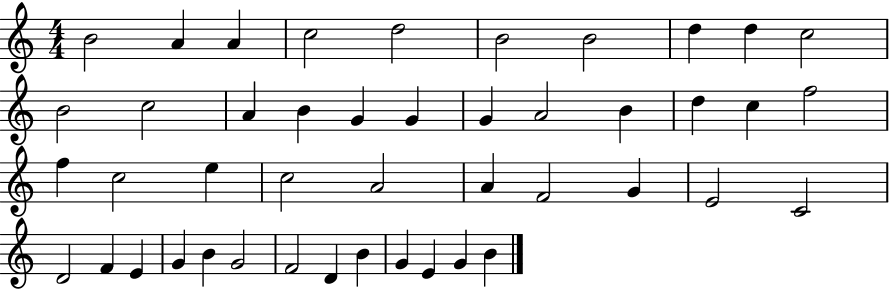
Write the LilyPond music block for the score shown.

{
  \clef treble
  \numericTimeSignature
  \time 4/4
  \key c \major
  b'2 a'4 a'4 | c''2 d''2 | b'2 b'2 | d''4 d''4 c''2 | \break b'2 c''2 | a'4 b'4 g'4 g'4 | g'4 a'2 b'4 | d''4 c''4 f''2 | \break f''4 c''2 e''4 | c''2 a'2 | a'4 f'2 g'4 | e'2 c'2 | \break d'2 f'4 e'4 | g'4 b'4 g'2 | f'2 d'4 b'4 | g'4 e'4 g'4 b'4 | \break \bar "|."
}